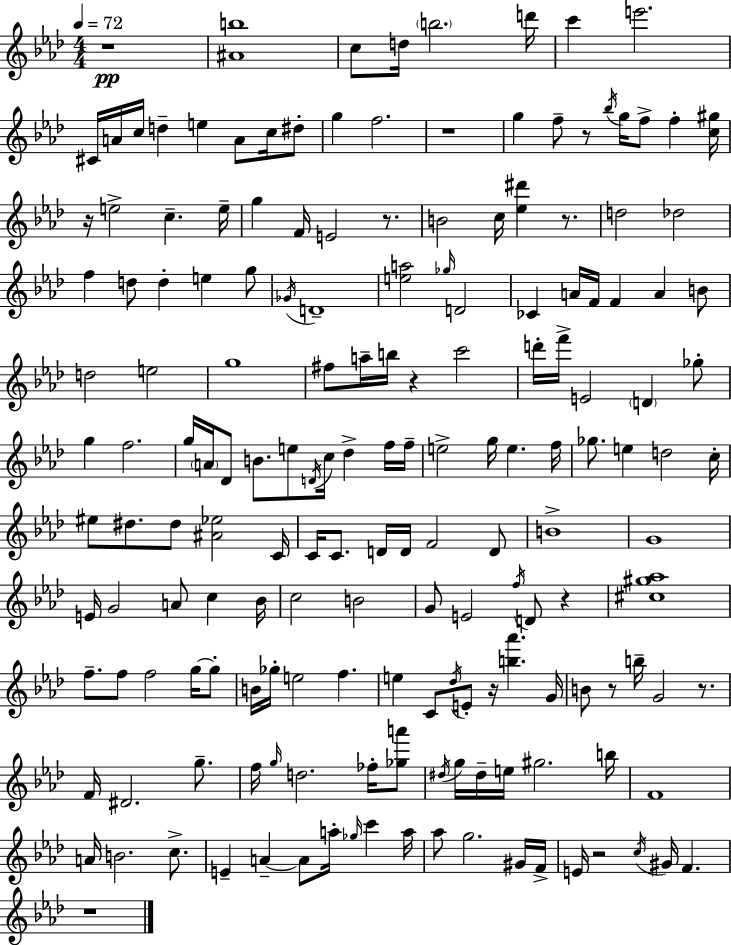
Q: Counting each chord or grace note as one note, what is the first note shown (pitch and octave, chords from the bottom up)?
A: [A#4,B5]